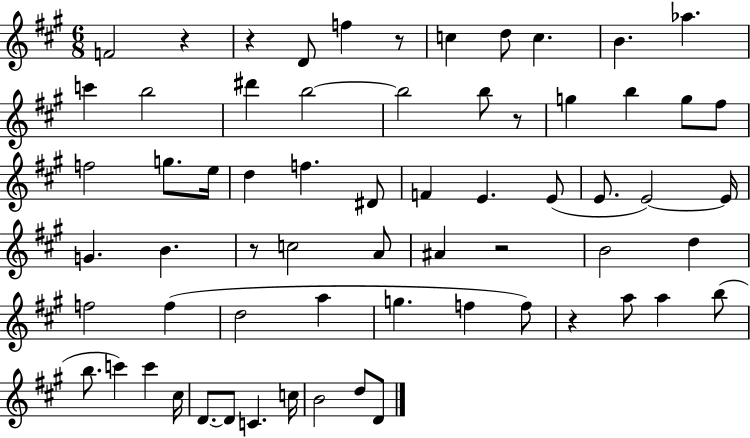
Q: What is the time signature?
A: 6/8